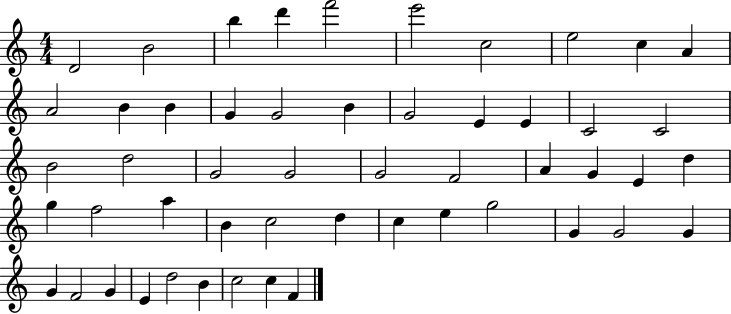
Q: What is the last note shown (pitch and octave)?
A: F4